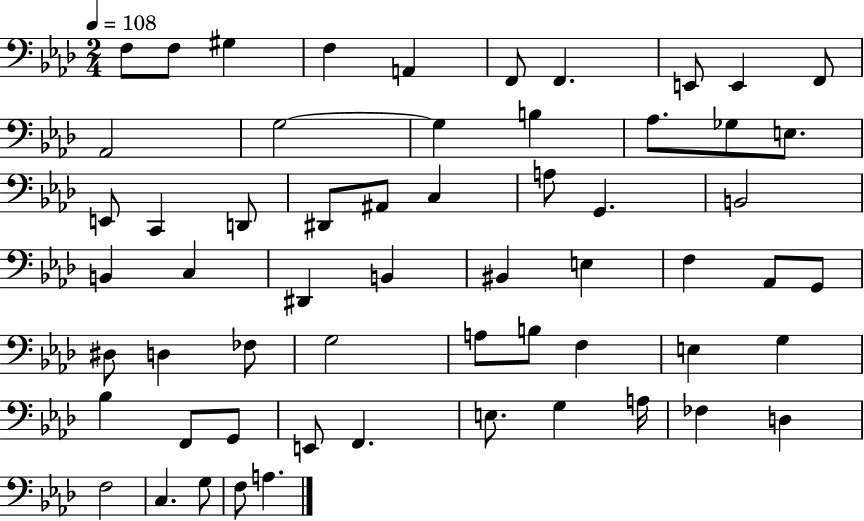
F3/e F3/e G#3/q F3/q A2/q F2/e F2/q. E2/e E2/q F2/e Ab2/h G3/h G3/q B3/q Ab3/e. Gb3/e E3/e. E2/e C2/q D2/e D#2/e A#2/e C3/q A3/e G2/q. B2/h B2/q C3/q D#2/q B2/q B#2/q E3/q F3/q Ab2/e G2/e D#3/e D3/q Fb3/e G3/h A3/e B3/e F3/q E3/q G3/q Bb3/q F2/e G2/e E2/e F2/q. E3/e. G3/q A3/s Fb3/q D3/q F3/h C3/q. G3/e F3/e A3/q.